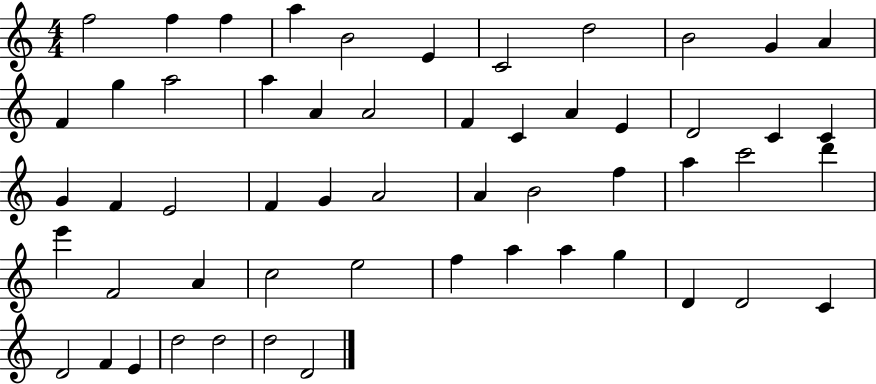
X:1
T:
M:4/4
L:1/8
K:C
f4 f2 f2 | a2 B4 E2 | C4 d4 | B4 G2 A2 |
F2 g2 a4 | a2 A2 A4 | F2 C2 A2 E2 | D4 C2 C2 |
G2 F2 E4 | F2 G2 A4 | A2 B4 f2 | a2 c'4 d'2 |
e'2 F4 A2 | c4 e4 | f2 a2 a2 g2 | D2 D4 C2 |
D4 F2 E2 | d4 d4 | d4 D4 |]